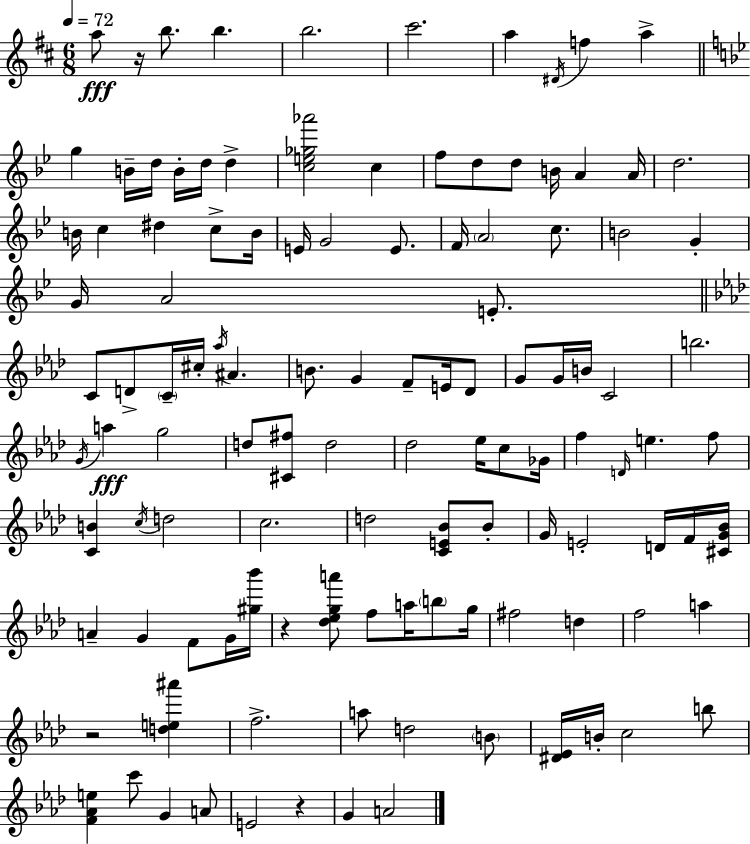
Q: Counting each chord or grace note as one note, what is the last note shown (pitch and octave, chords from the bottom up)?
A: A4